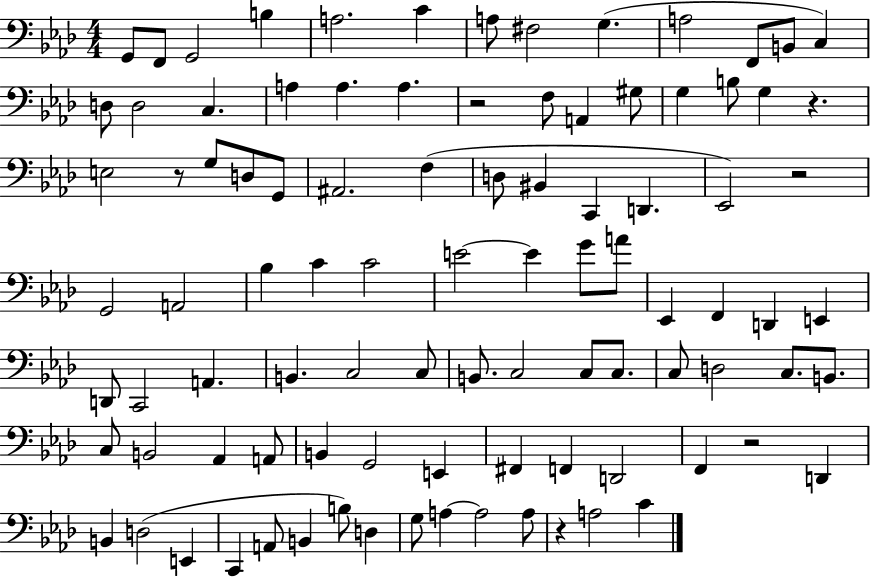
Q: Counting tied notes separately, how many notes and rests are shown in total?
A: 95